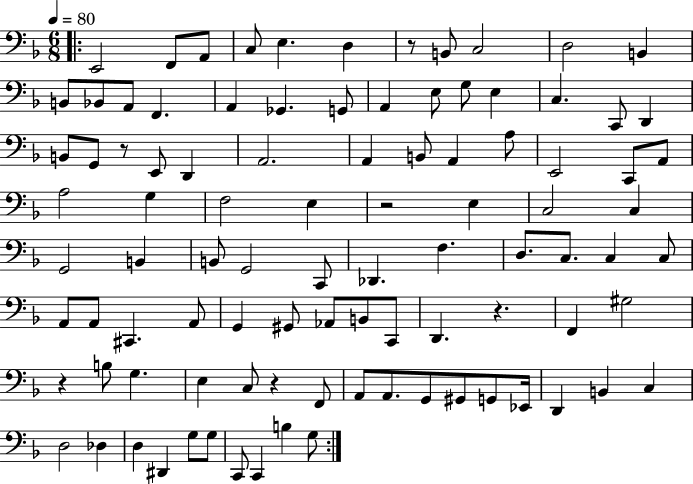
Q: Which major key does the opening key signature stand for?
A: F major